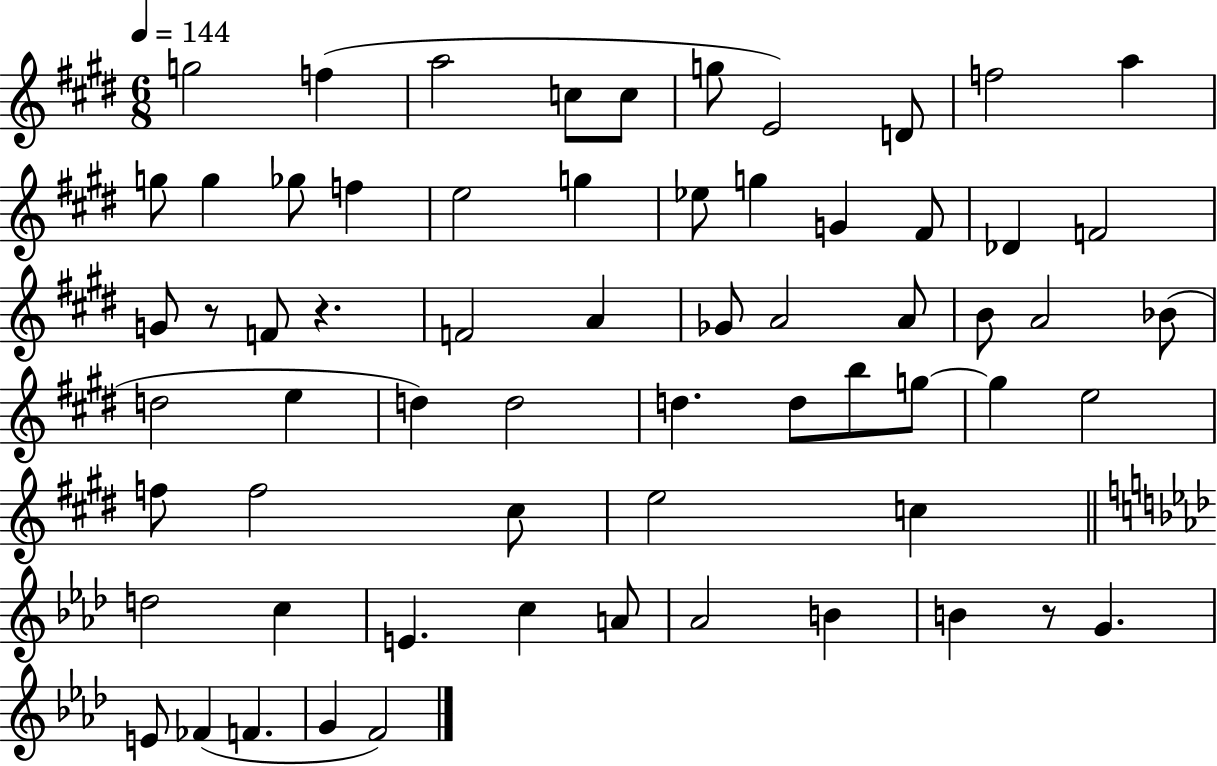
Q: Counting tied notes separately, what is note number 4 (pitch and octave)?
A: C5